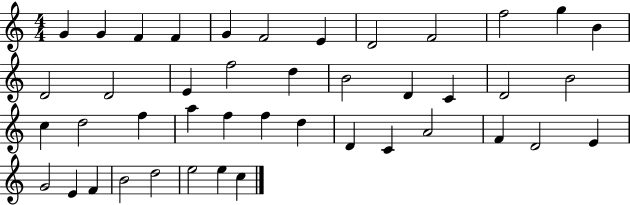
X:1
T:
M:4/4
L:1/8
K:C
G2 G2 F2 F2 | G2 F4 E2 | D4 F4 | f4 g2 B2 |
D4 D4 | E2 f4 d2 | B4 D2 C2 | D4 B4 |
c2 d4 f2 | a2 f2 f2 d2 | D2 C2 A4 | F2 D4 E2 |
G4 E2 F2 | B4 d4 | e4 e2 c2 |]